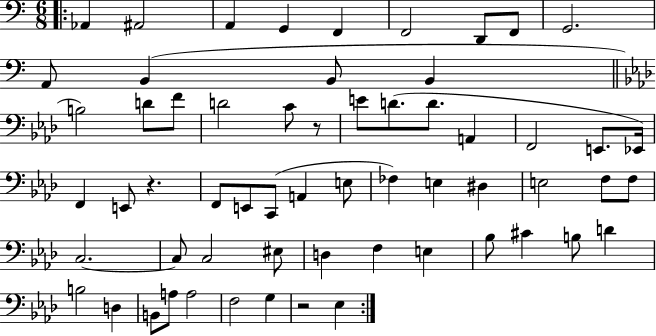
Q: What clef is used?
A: bass